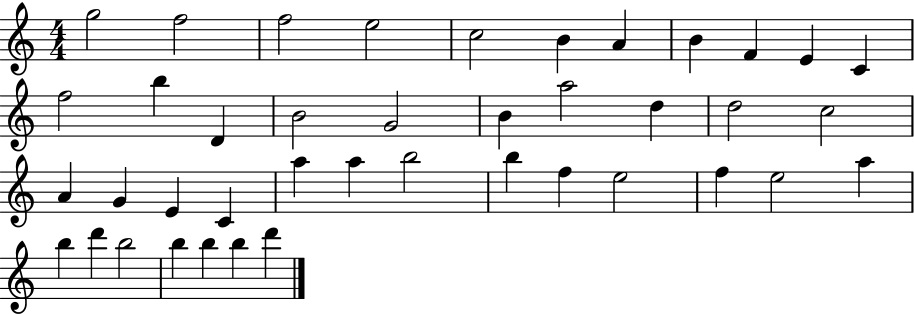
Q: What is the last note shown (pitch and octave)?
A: D6